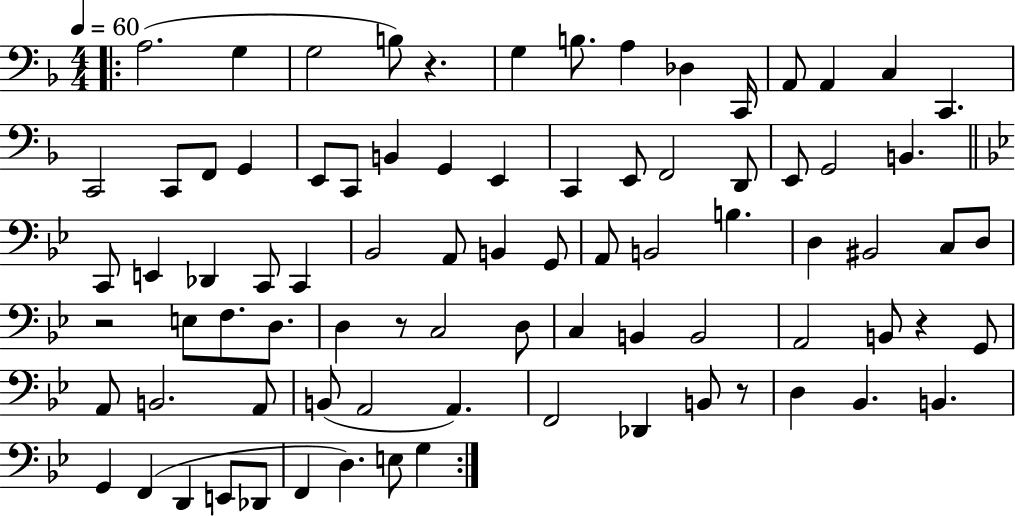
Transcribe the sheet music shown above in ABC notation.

X:1
T:
M:4/4
L:1/8
Q:1/4=60
K:F clef=bass
|: (A,6 G,2 | G,4 =B,) z3 | G,2 =B,3/2 A,2 _D,2 C,,/2 | A,, A,,2 C,2 C,,3 |
C,,4 C,, F,, G,,2 | E,, C,, =B,,2 G,,2 E,,2 | C,,2 E,, F,,4 D,, | E,, G,,4 =B,,3 ||
K:Bb clef=bass
C,, =E,,2 _D,,2 C,, C,,2 | B,,4 A,, =B,,2 G,, | A,, =B,,4 =B,3 | D,2 ^B,,4 C, D, |
z4 =E, F,3/2 D,3/2 | D,2 z C,4 D, | C,2 =B,,2 =B,,4 | A,,4 =B,, z2 G,, |
A,, =B,,6 A,, | (=B,, A,,4 A,,3) | F,,4 _D,,2 =B,, z | D,2 B,,3 =B,,3 |
G,,2 (F,,2 D,,2 =E,, _D,, | F,,2 D,3) =E, G,2 :|